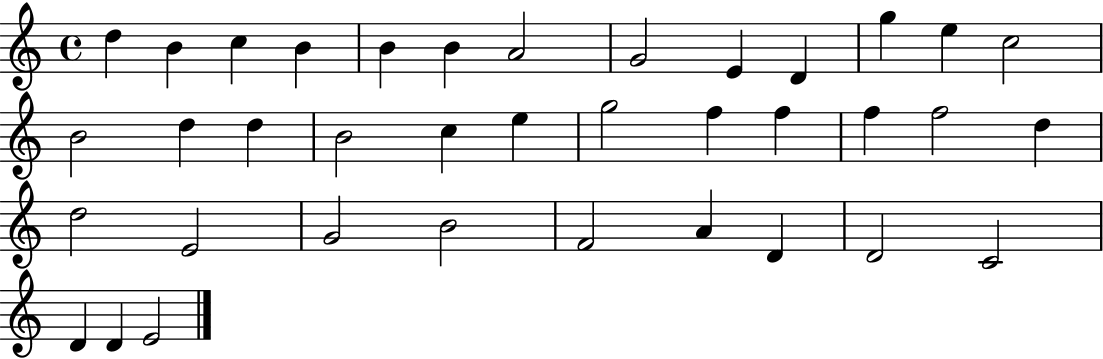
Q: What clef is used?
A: treble